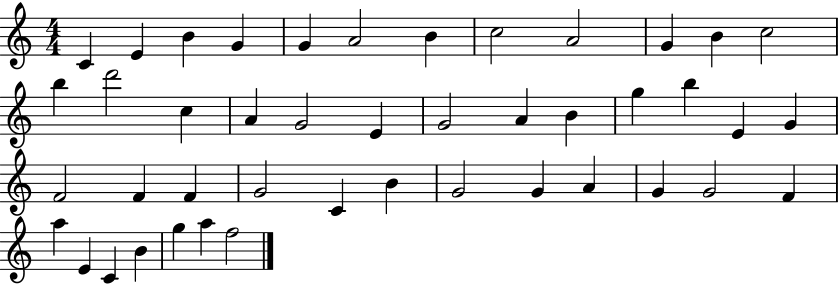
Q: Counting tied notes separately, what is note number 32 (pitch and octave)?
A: G4